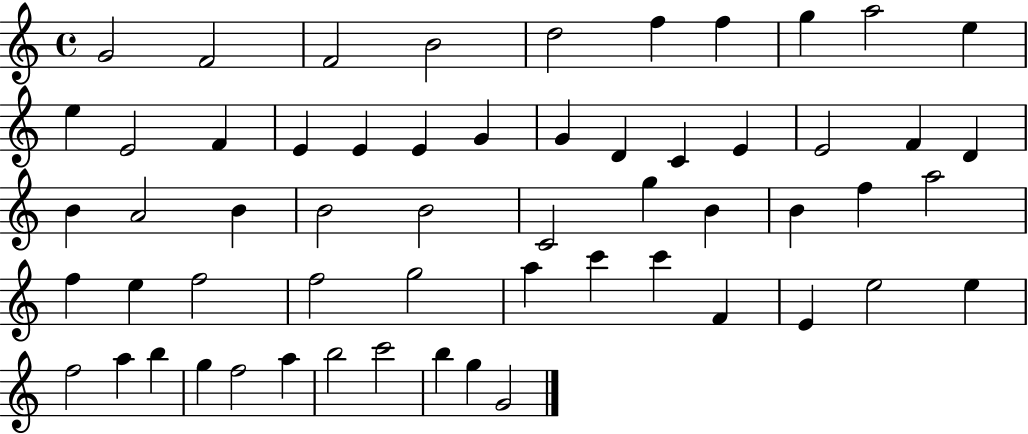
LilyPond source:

{
  \clef treble
  \time 4/4
  \defaultTimeSignature
  \key c \major
  g'2 f'2 | f'2 b'2 | d''2 f''4 f''4 | g''4 a''2 e''4 | \break e''4 e'2 f'4 | e'4 e'4 e'4 g'4 | g'4 d'4 c'4 e'4 | e'2 f'4 d'4 | \break b'4 a'2 b'4 | b'2 b'2 | c'2 g''4 b'4 | b'4 f''4 a''2 | \break f''4 e''4 f''2 | f''2 g''2 | a''4 c'''4 c'''4 f'4 | e'4 e''2 e''4 | \break f''2 a''4 b''4 | g''4 f''2 a''4 | b''2 c'''2 | b''4 g''4 g'2 | \break \bar "|."
}